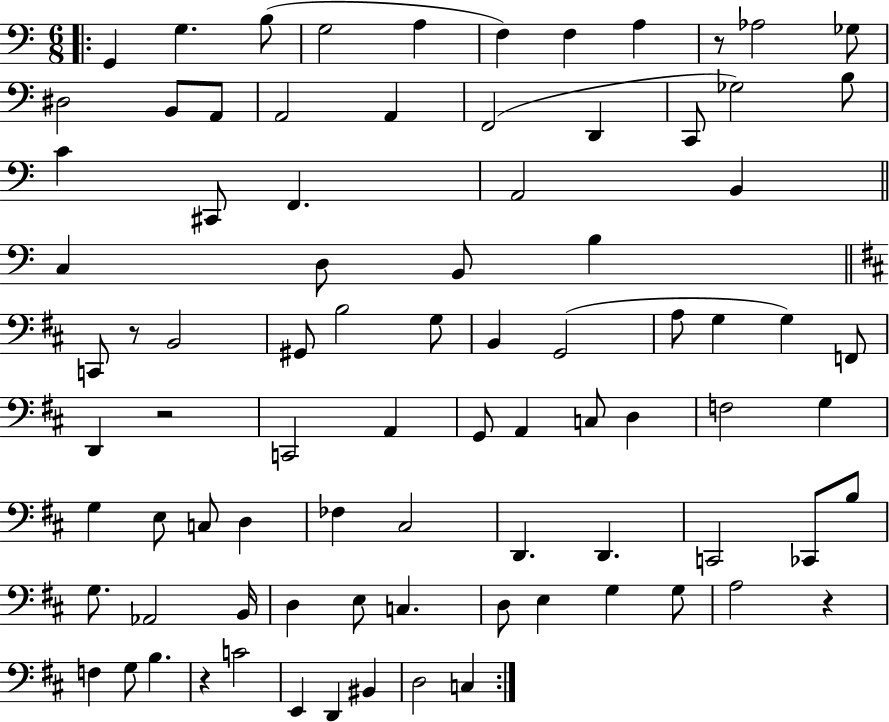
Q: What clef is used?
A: bass